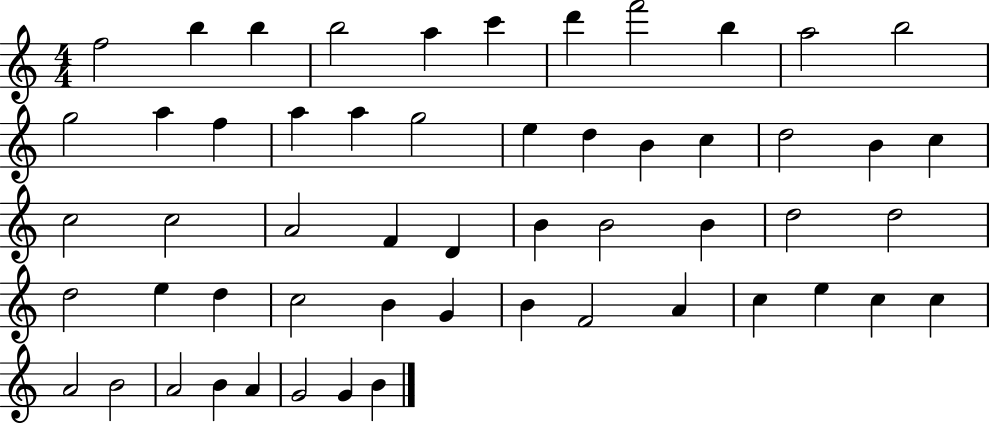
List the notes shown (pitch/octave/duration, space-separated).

F5/h B5/q B5/q B5/h A5/q C6/q D6/q F6/h B5/q A5/h B5/h G5/h A5/q F5/q A5/q A5/q G5/h E5/q D5/q B4/q C5/q D5/h B4/q C5/q C5/h C5/h A4/h F4/q D4/q B4/q B4/h B4/q D5/h D5/h D5/h E5/q D5/q C5/h B4/q G4/q B4/q F4/h A4/q C5/q E5/q C5/q C5/q A4/h B4/h A4/h B4/q A4/q G4/h G4/q B4/q